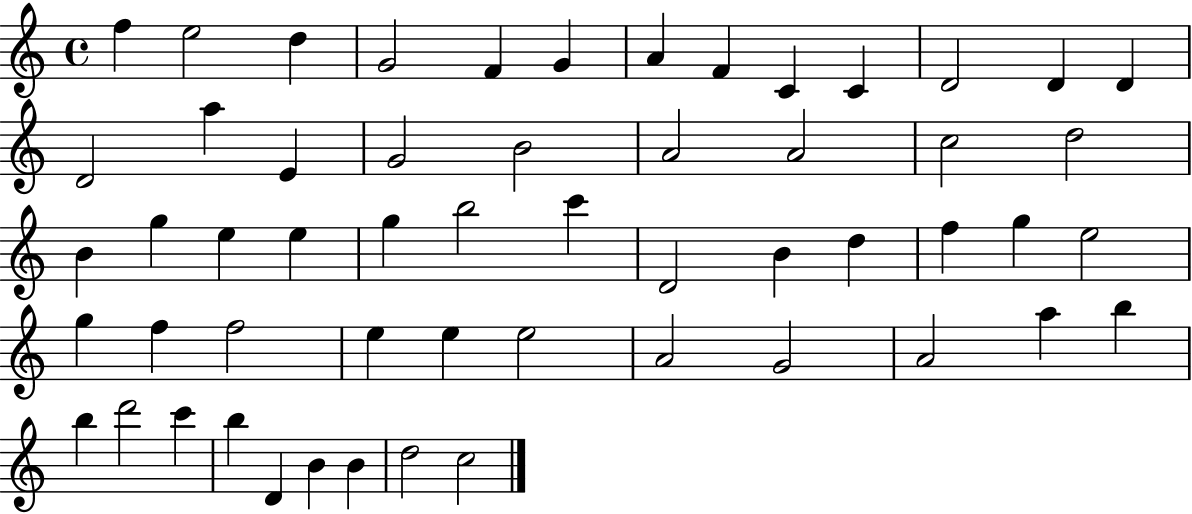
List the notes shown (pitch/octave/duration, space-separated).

F5/q E5/h D5/q G4/h F4/q G4/q A4/q F4/q C4/q C4/q D4/h D4/q D4/q D4/h A5/q E4/q G4/h B4/h A4/h A4/h C5/h D5/h B4/q G5/q E5/q E5/q G5/q B5/h C6/q D4/h B4/q D5/q F5/q G5/q E5/h G5/q F5/q F5/h E5/q E5/q E5/h A4/h G4/h A4/h A5/q B5/q B5/q D6/h C6/q B5/q D4/q B4/q B4/q D5/h C5/h